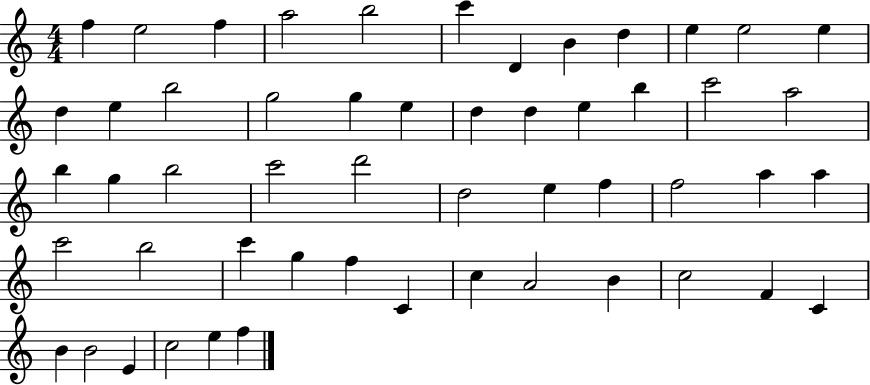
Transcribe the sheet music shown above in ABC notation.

X:1
T:
M:4/4
L:1/8
K:C
f2 e4 f2 | a4 b4 | c'2 D2 B2 d2 | e2 e4 e2 |
d2 e2 b4 | g4 g2 e2 | d2 d2 e2 b2 | c'4 a4 |
b2 g2 b4 | c'4 d'4 | d4 e2 f2 | f4 a2 a2 |
c'4 b4 | c'2 g2 f2 C2 | c2 A4 B2 | c4 F2 C2 |
B2 B4 E2 | c4 e2 f2 |]